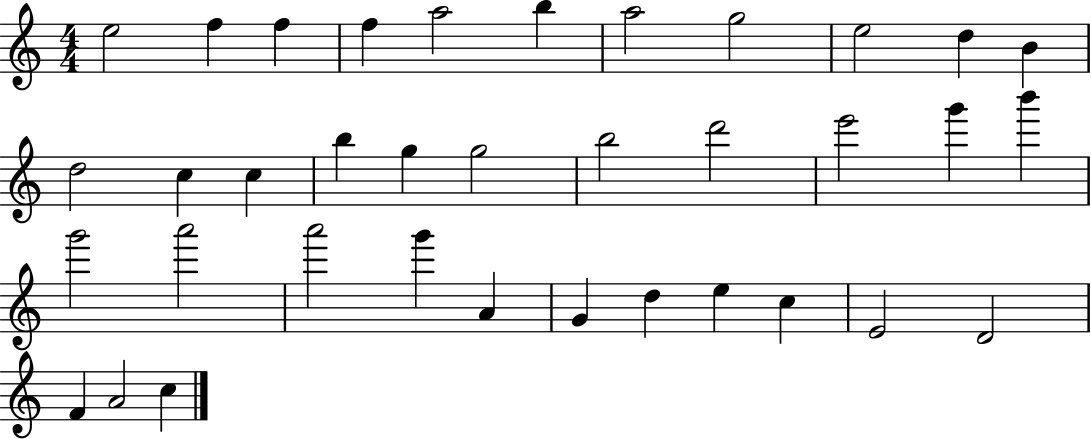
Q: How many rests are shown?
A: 0